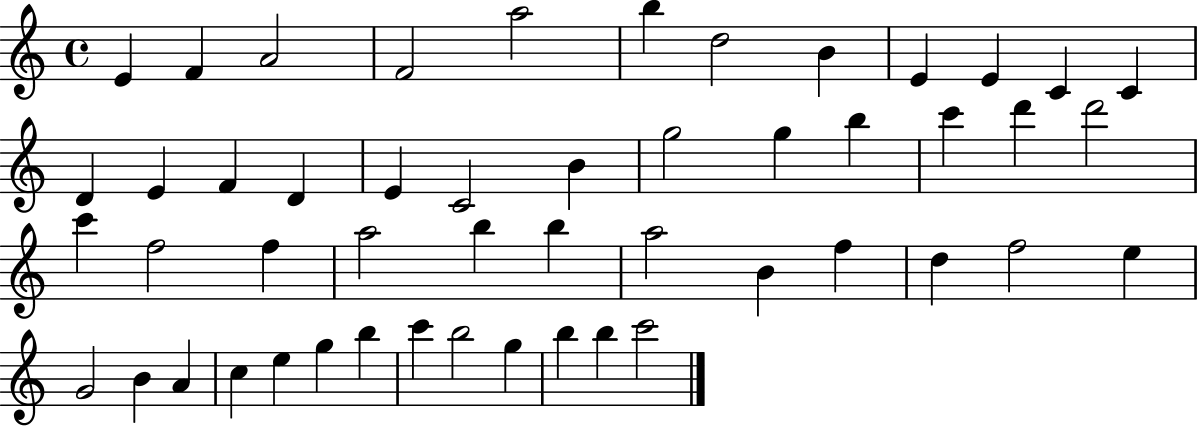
E4/q F4/q A4/h F4/h A5/h B5/q D5/h B4/q E4/q E4/q C4/q C4/q D4/q E4/q F4/q D4/q E4/q C4/h B4/q G5/h G5/q B5/q C6/q D6/q D6/h C6/q F5/h F5/q A5/h B5/q B5/q A5/h B4/q F5/q D5/q F5/h E5/q G4/h B4/q A4/q C5/q E5/q G5/q B5/q C6/q B5/h G5/q B5/q B5/q C6/h